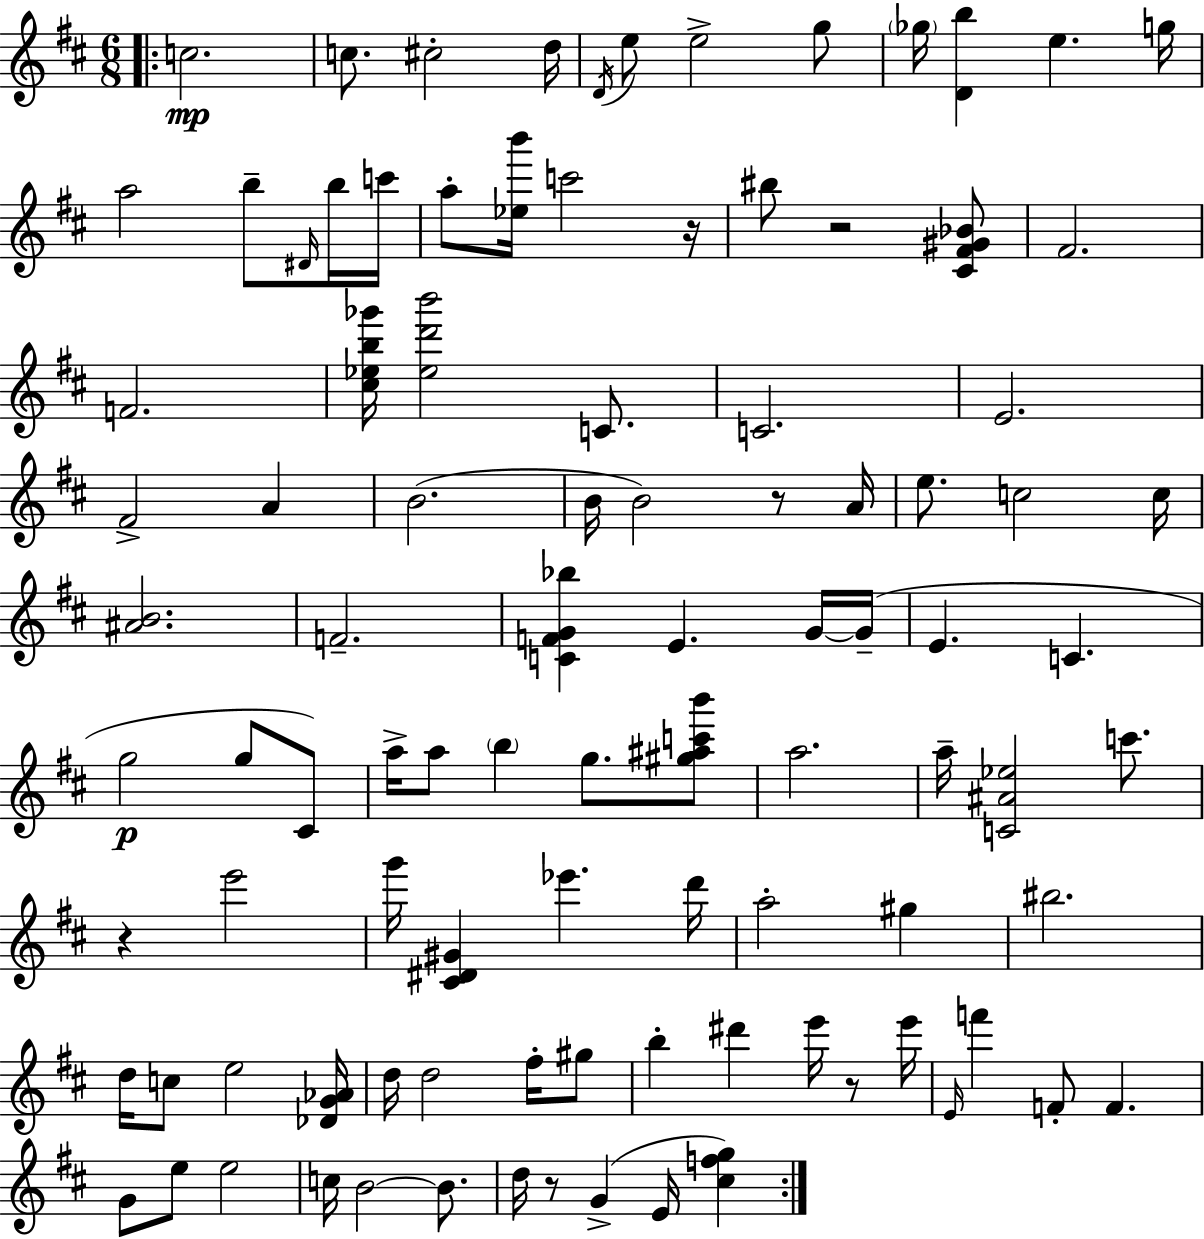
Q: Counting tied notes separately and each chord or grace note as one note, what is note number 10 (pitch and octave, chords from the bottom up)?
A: [D4,B5]